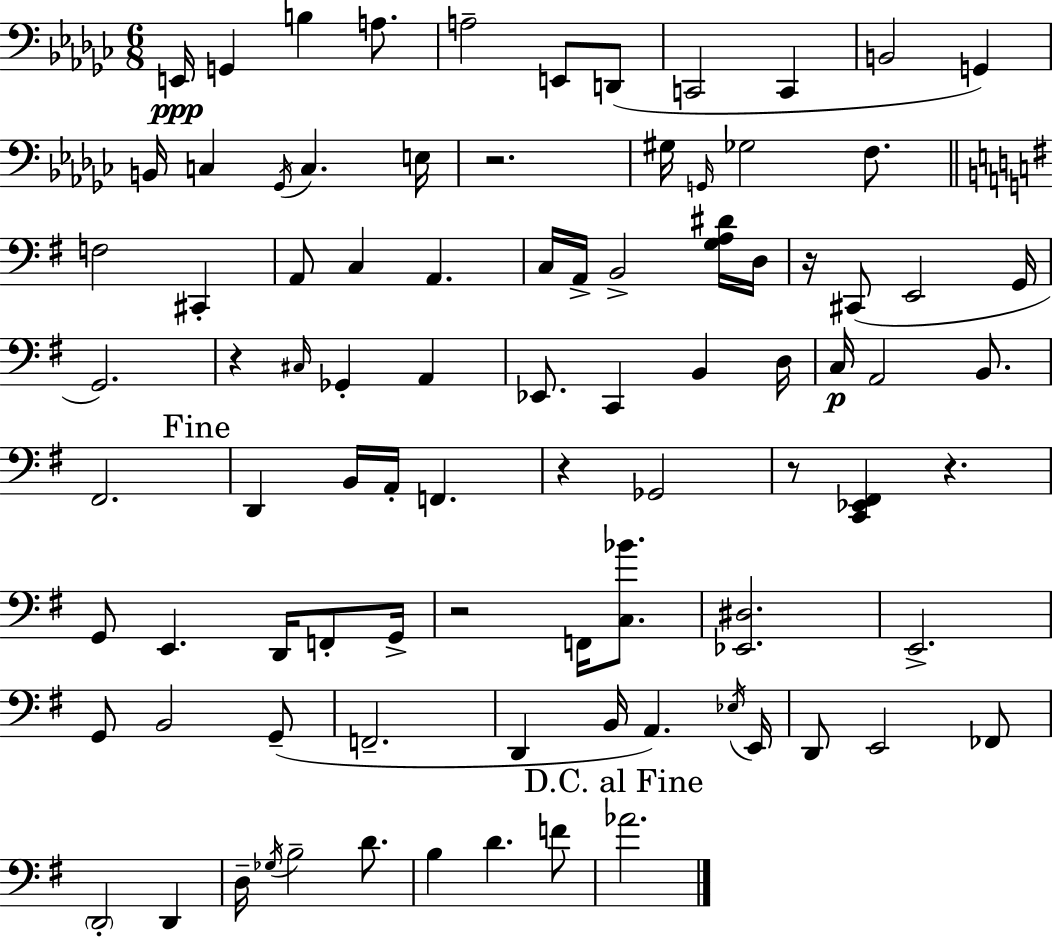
X:1
T:
M:6/8
L:1/8
K:Ebm clef=bass
!ppp!=E,,/2 =G,,2 =B,2 =A,3/2 | !tenuto!=A,4 =E,, (=D,, | =C,,4 =C,,2 | =B,,4 =G,,2) |
=B,,/2 =C,2 {/G,,/2} =C,3 =E,/2 | z6 | ^G,/2 {=G,,/2} _G,4 F,3/2 ||
K:Em clef=bass
=F,4 .^C,,2 | A,, C,2 A,,3 | C,/2 !accent!A,,/2 !accent!B,,4 [G,A,^D]/2 =D,/2 | z/2 (^C,, E,,4 G,,/2 |
G,,6) | z2 {^C,/2} ._G,,2 A,,2 | _E,,3/2 C,,2 B,,2 D,/2 | !p!C,/2 A,,4 B,,3/2 |
F,,6 "^Fine"| D,,2 B,,/2 .A,,/2 =F,,3 | z2 _G,,4 | z [C,,_E,,F,,]2 z3 |
G,, E,,3 D,,/2 .=F,, !accent!G,,/2 | z4 =F,,/2 [C,_B]3/2 | [_E,,^D,]6 | !accent!E,,6 |
G,, B,,4 (!tenuto!G,, | !tenuto!=F,,6 | D,,2 B,,/2 A,,3) {/_E,/2} =E,,/2 | D,, E,,4 _F,, |
.D,,4 D,,2 | !tenuto!D,/2 {/_G,/2} !tenuto!B,4 D3/2 | B,2 D3 =F | _A6 "^D.C. al Fine"|]